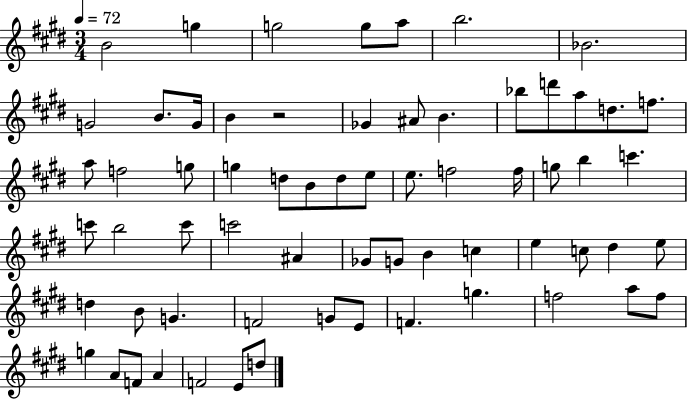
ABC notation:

X:1
T:
M:3/4
L:1/8
Q:1/4=72
K:E
B4 =g2 | =g4 =g a | b6 | _B6 |
=G4 B3/2 =G/2 | B2 z4 | _G2 ^A B3 | _b =d' a =d3/2 =f3/2 |
a =f4 =g | =g2 =d B =d e | e3/2 =f4 =f/2 | =g b2 =c'3 |
=c' b4 =c' | =c'4 ^A2 | _G =G B2 =c2 | e2 =c d2 e |
=d2 B =G3 | =F4 =G E | =F3 =g3 | =f4 a =f |
=g2 A =F A2 | =F4 E =d |]